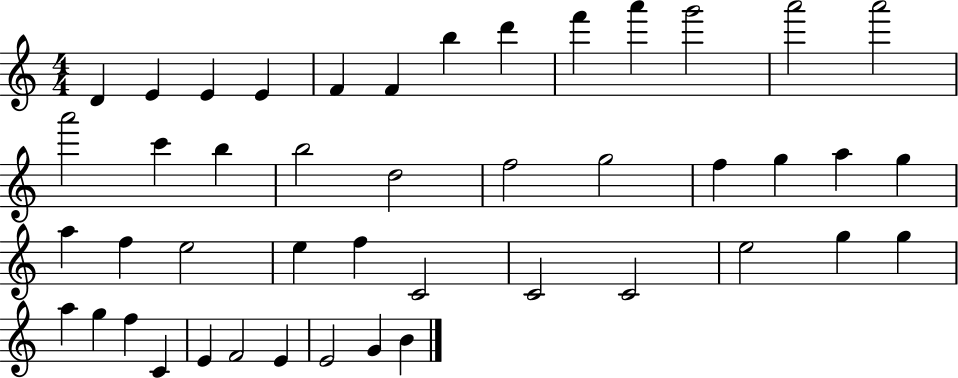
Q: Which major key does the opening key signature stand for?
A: C major